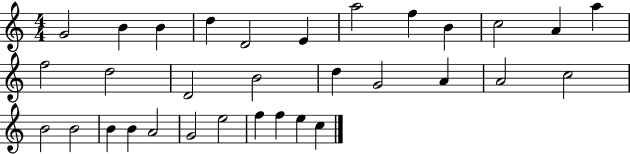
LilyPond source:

{
  \clef treble
  \numericTimeSignature
  \time 4/4
  \key c \major
  g'2 b'4 b'4 | d''4 d'2 e'4 | a''2 f''4 b'4 | c''2 a'4 a''4 | \break f''2 d''2 | d'2 b'2 | d''4 g'2 a'4 | a'2 c''2 | \break b'2 b'2 | b'4 b'4 a'2 | g'2 e''2 | f''4 f''4 e''4 c''4 | \break \bar "|."
}